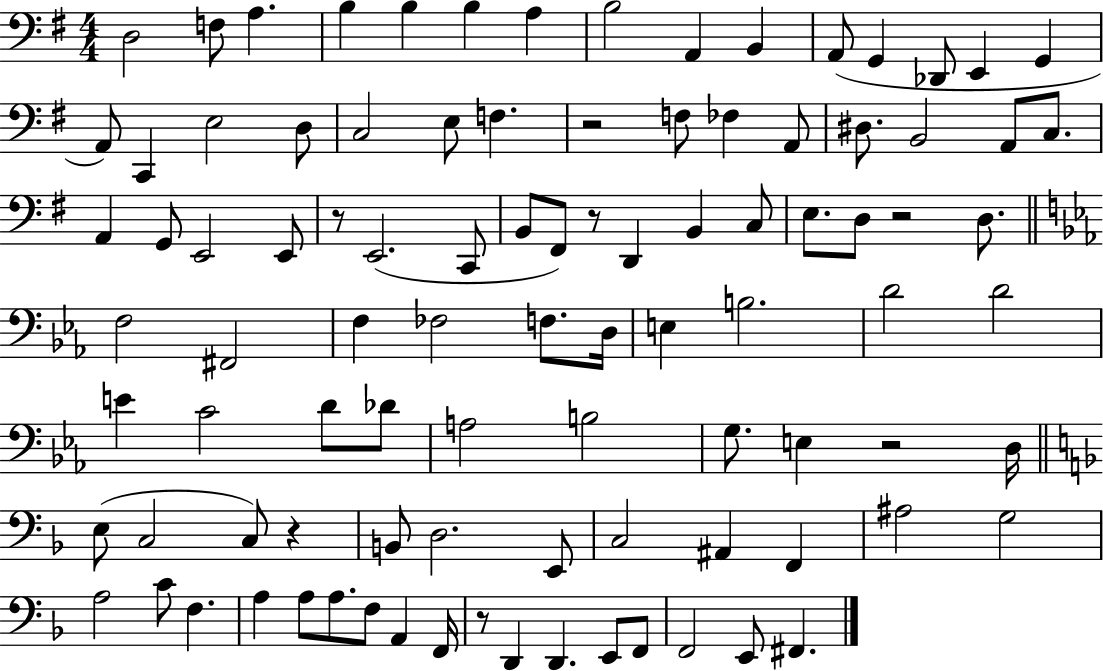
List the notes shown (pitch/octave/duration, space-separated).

D3/h F3/e A3/q. B3/q B3/q B3/q A3/q B3/h A2/q B2/q A2/e G2/q Db2/e E2/q G2/q A2/e C2/q E3/h D3/e C3/h E3/e F3/q. R/h F3/e Fb3/q A2/e D#3/e. B2/h A2/e C3/e. A2/q G2/e E2/h E2/e R/e E2/h. C2/e B2/e F#2/e R/e D2/q B2/q C3/e E3/e. D3/e R/h D3/e. F3/h F#2/h F3/q Fb3/h F3/e. D3/s E3/q B3/h. D4/h D4/h E4/q C4/h D4/e Db4/e A3/h B3/h G3/e. E3/q R/h D3/s E3/e C3/h C3/e R/q B2/e D3/h. E2/e C3/h A#2/q F2/q A#3/h G3/h A3/h C4/e F3/q. A3/q A3/e A3/e. F3/e A2/q F2/s R/e D2/q D2/q. E2/e F2/e F2/h E2/e F#2/q.